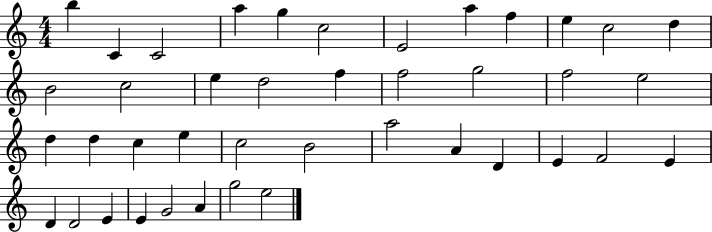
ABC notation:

X:1
T:
M:4/4
L:1/8
K:C
b2 C2 C4 | a2 g2 c4 | E4 a2 f2 | e2 c4 d2 |
B4 c4 | e2 d4 f2 | f4 g4 | f4 e4 |
d2 d2 c2 e2 | c4 B4 | a4 A2 D2 | E2 F4 E2 |
D2 D4 E2 | E2 G4 A2 | g4 e4 |]